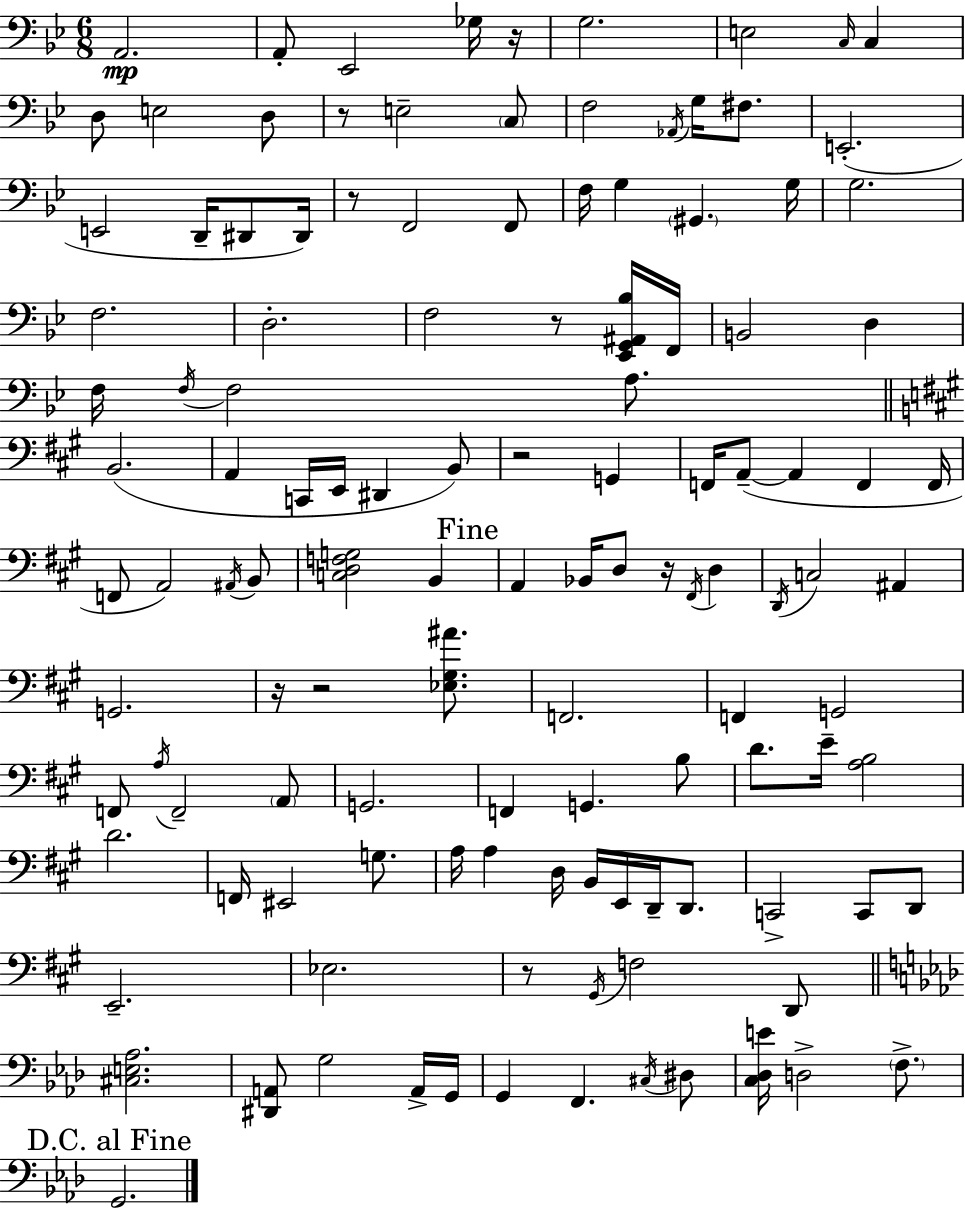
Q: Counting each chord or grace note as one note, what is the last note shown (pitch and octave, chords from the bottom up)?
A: G2